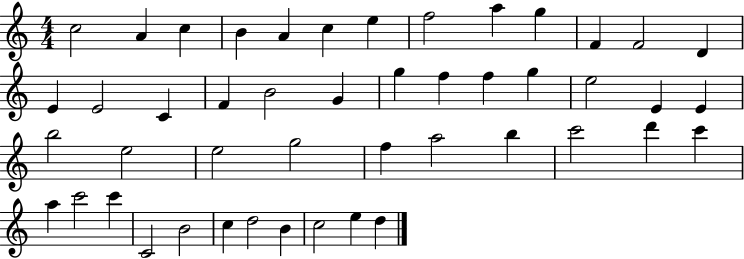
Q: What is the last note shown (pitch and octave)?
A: D5